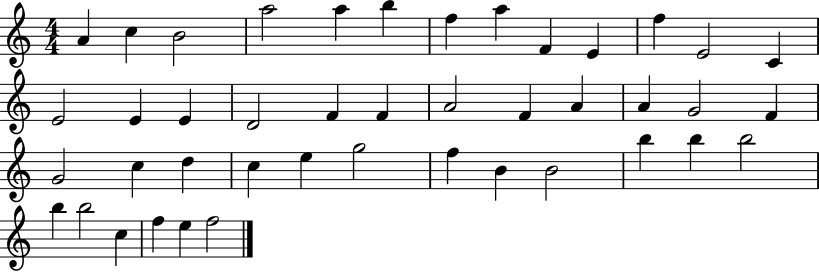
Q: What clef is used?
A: treble